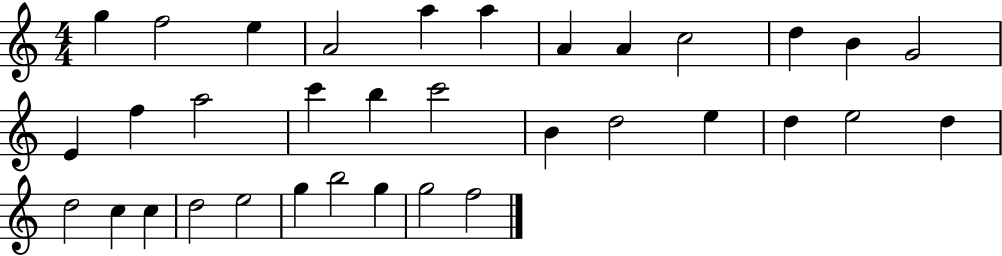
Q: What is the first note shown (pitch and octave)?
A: G5